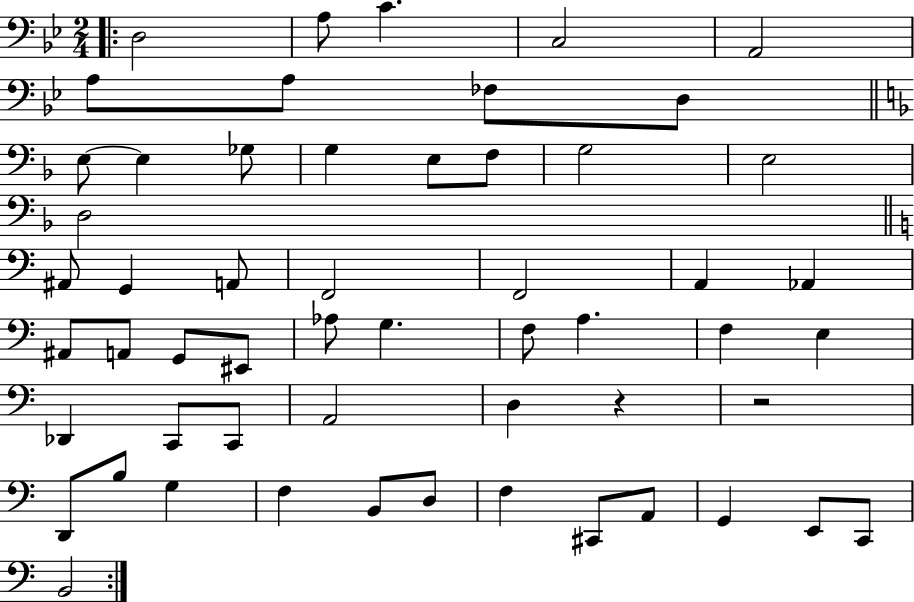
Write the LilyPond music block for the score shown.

{
  \clef bass
  \numericTimeSignature
  \time 2/4
  \key bes \major
  \repeat volta 2 { \bar ".|:" d2 | a8 c'4. | c2 | a,2 | \break a8 a8 fes8 d8 | \bar "||" \break \key f \major e8~ e4 ges8 | g4 e8 f8 | g2 | e2 | \break d2 | \bar "||" \break \key c \major ais,8 g,4 a,8 | f,2 | f,2 | a,4 aes,4 | \break ais,8 a,8 g,8 eis,8 | aes8 g4. | f8 a4. | f4 e4 | \break des,4 c,8 c,8 | a,2 | d4 r4 | r2 | \break d,8 b8 g4 | f4 b,8 d8 | f4 cis,8 a,8 | g,4 e,8 c,8 | \break b,2 | }
}